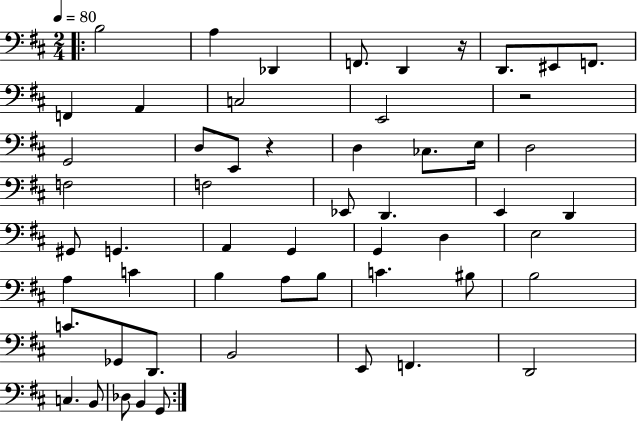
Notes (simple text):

B3/h A3/q Db2/q F2/e. D2/q R/s D2/e. E#2/e F2/e. F2/q A2/q C3/h E2/h R/h G2/h D3/e E2/e R/q D3/q Cb3/e. E3/s D3/h F3/h F3/h Eb2/e D2/q. E2/q D2/q G#2/e G2/q. A2/q G2/q G2/q D3/q E3/h A3/q C4/q B3/q A3/e B3/e C4/q. B#3/e B3/h C4/e. Gb2/e D2/e. B2/h E2/e F2/q. D2/h C3/q. B2/e Db3/e B2/q G2/e